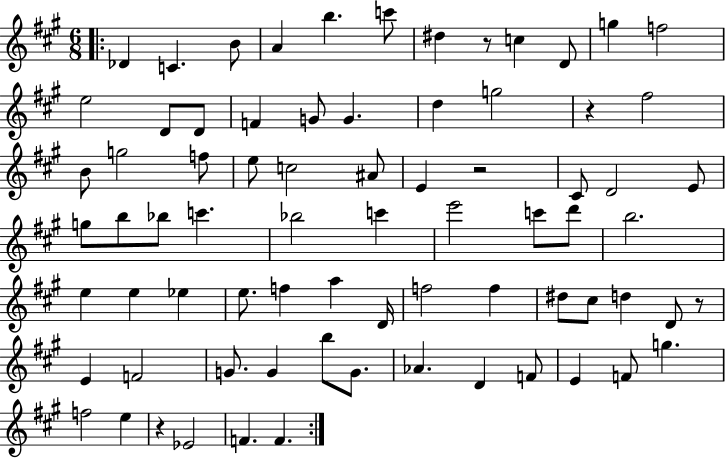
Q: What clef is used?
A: treble